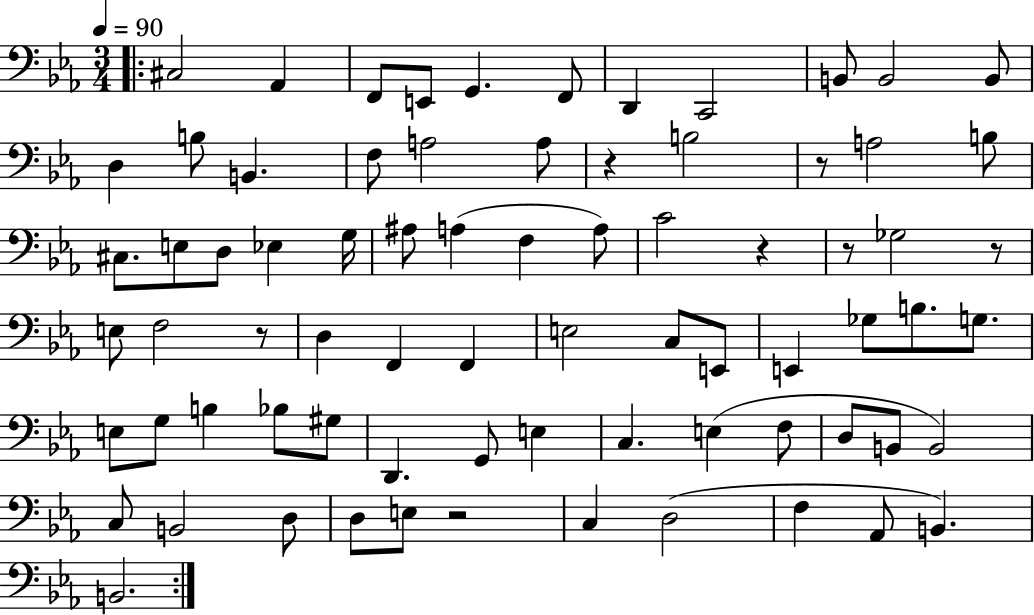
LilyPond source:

{
  \clef bass
  \numericTimeSignature
  \time 3/4
  \key ees \major
  \tempo 4 = 90
  \repeat volta 2 { \bar ".|:" cis2 aes,4 | f,8 e,8 g,4. f,8 | d,4 c,2 | b,8 b,2 b,8 | \break d4 b8 b,4. | f8 a2 a8 | r4 b2 | r8 a2 b8 | \break cis8. e8 d8 ees4 g16 | ais8 a4( f4 a8) | c'2 r4 | r8 ges2 r8 | \break e8 f2 r8 | d4 f,4 f,4 | e2 c8 e,8 | e,4 ges8 b8. g8. | \break e8 g8 b4 bes8 gis8 | d,4. g,8 e4 | c4. e4( f8 | d8 b,8 b,2) | \break c8 b,2 d8 | d8 e8 r2 | c4 d2( | f4 aes,8 b,4.) | \break b,2. | }
}